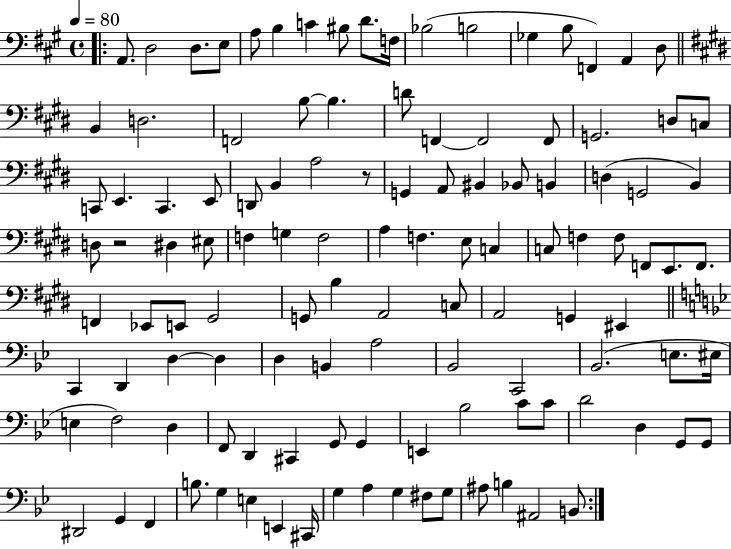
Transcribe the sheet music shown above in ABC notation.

X:1
T:
M:C
L:1/8
Q:1/4=80
K:A clef=bass
|: A,,3/2 D,4 D,3/2 E, | A, B,2 =C2 ^B, D3/2 =F,/2 | (_B,4 =B,4 | _G,2 B, =F,,2) A,,2 D, ||
K:E clef=bass
B,,2 =D,6 | =F,,4 B,- B,3 | =D =F,,2- =F,,4 =F,, | =G,,6 =D, =C, |
=C,, E,,3 =C,,3 E,, | =D,, B,,2 A,4 z | =G,,2 A,, ^B,,2 _B,, =B,,2 | (=D,2 =G,,4 B,,2) |
=D, z4 ^D,2 ^E, | =F,2 =G,2 =F,4 | A,2 =F,3 E, =C,2 | =C, =F,2 =F, =F,, E,,3/2 =F,,3/2 |
=F,,2 _E,, =E,, G,,4 | =G,, B,2 A,,4 =C, | A,,4 =G,,2 ^E,,2 ||
K:Gm clef=bass
C,,2 D,,2 D,2- D,2 | D,2 =B,,2 A,4 | B,,4 C,,4 | (B,,6 =E,3/2 ^E,/2 |
=E,2 F,4) D,2 | F,, D,,2 ^C,,2 G,, G,,2 | =E,,2 B,4 C C | D4 D,2 G,, G,, |
^D,,4 G,,2 F,,2 | =B,3/2 G,2 =E,2 =E,,2 ^C,,/2 | G,2 A,2 G,2 ^F, G, | ^A, =B,2 ^A,,4 =B,, :|